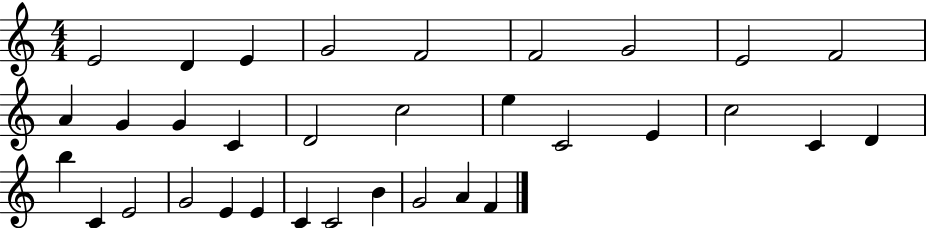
E4/h D4/q E4/q G4/h F4/h F4/h G4/h E4/h F4/h A4/q G4/q G4/q C4/q D4/h C5/h E5/q C4/h E4/q C5/h C4/q D4/q B5/q C4/q E4/h G4/h E4/q E4/q C4/q C4/h B4/q G4/h A4/q F4/q